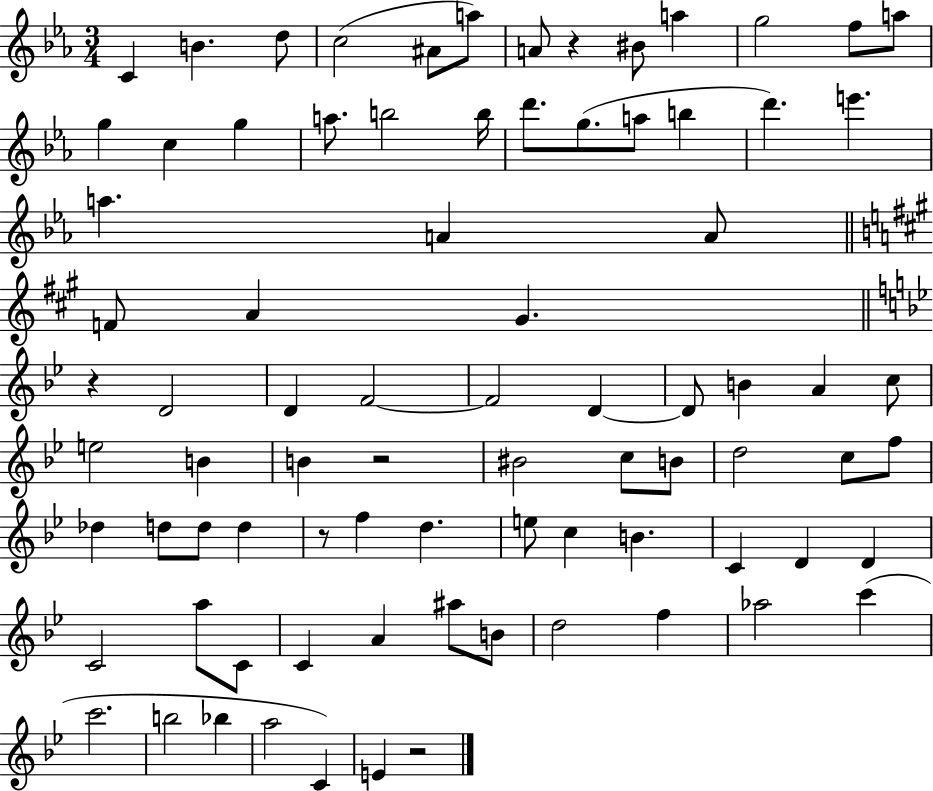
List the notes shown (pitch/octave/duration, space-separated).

C4/q B4/q. D5/e C5/h A#4/e A5/e A4/e R/q B#4/e A5/q G5/h F5/e A5/e G5/q C5/q G5/q A5/e. B5/h B5/s D6/e. G5/e. A5/e B5/q D6/q. E6/q. A5/q. A4/q A4/e F4/e A4/q G#4/q. R/q D4/h D4/q F4/h F4/h D4/q D4/e B4/q A4/q C5/e E5/h B4/q B4/q R/h B#4/h C5/e B4/e D5/h C5/e F5/e Db5/q D5/e D5/e D5/q R/e F5/q D5/q. E5/e C5/q B4/q. C4/q D4/q D4/q C4/h A5/e C4/e C4/q A4/q A#5/e B4/e D5/h F5/q Ab5/h C6/q C6/h. B5/h Bb5/q A5/h C4/q E4/q R/h